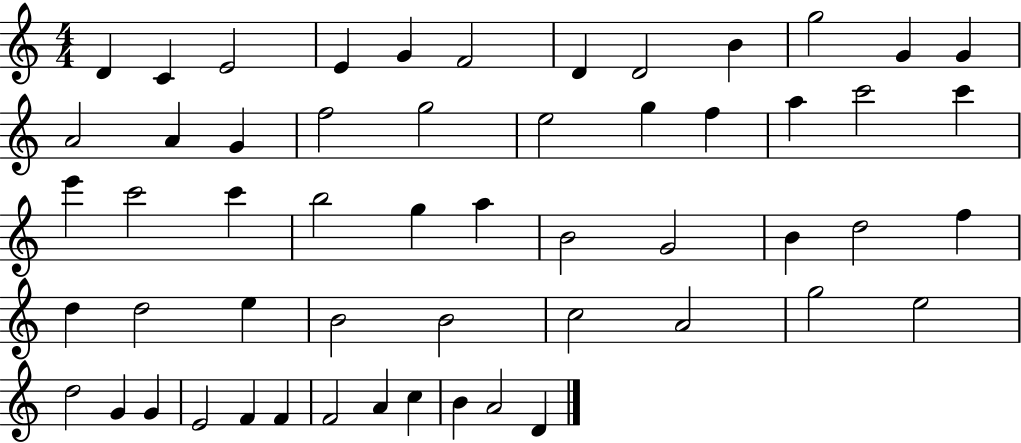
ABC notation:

X:1
T:
M:4/4
L:1/8
K:C
D2 C2 E4 | E2 G2 F4 | D2 D4 B2 | g4 G2 G2 |
A4 A2 G2 | f4 g4 | e4 g2 f2 | a2 c'4 c'2 |
e'2 c'4 c'2 | b4 g2 a2 | B4 G4 | B2 d4 f2 |
d2 d4 e2 | B4 B4 | c4 A4 | g4 e4 |
d4 G2 G2 | E4 F2 F2 | F4 A2 c2 | B2 A4 D2 |]